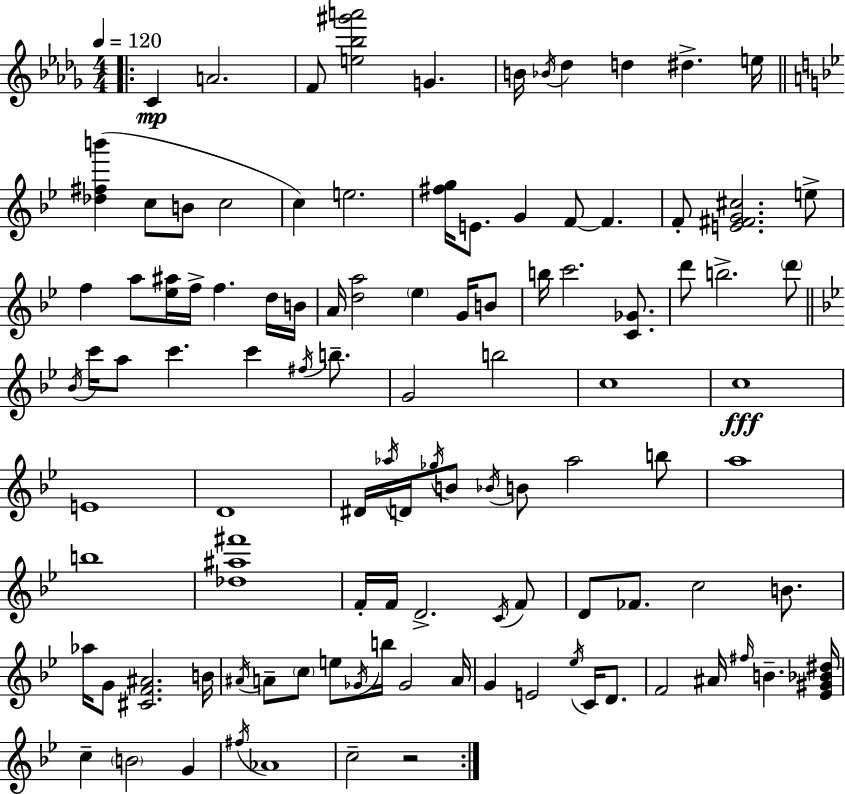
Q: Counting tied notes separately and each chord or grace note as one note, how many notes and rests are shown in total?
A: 106